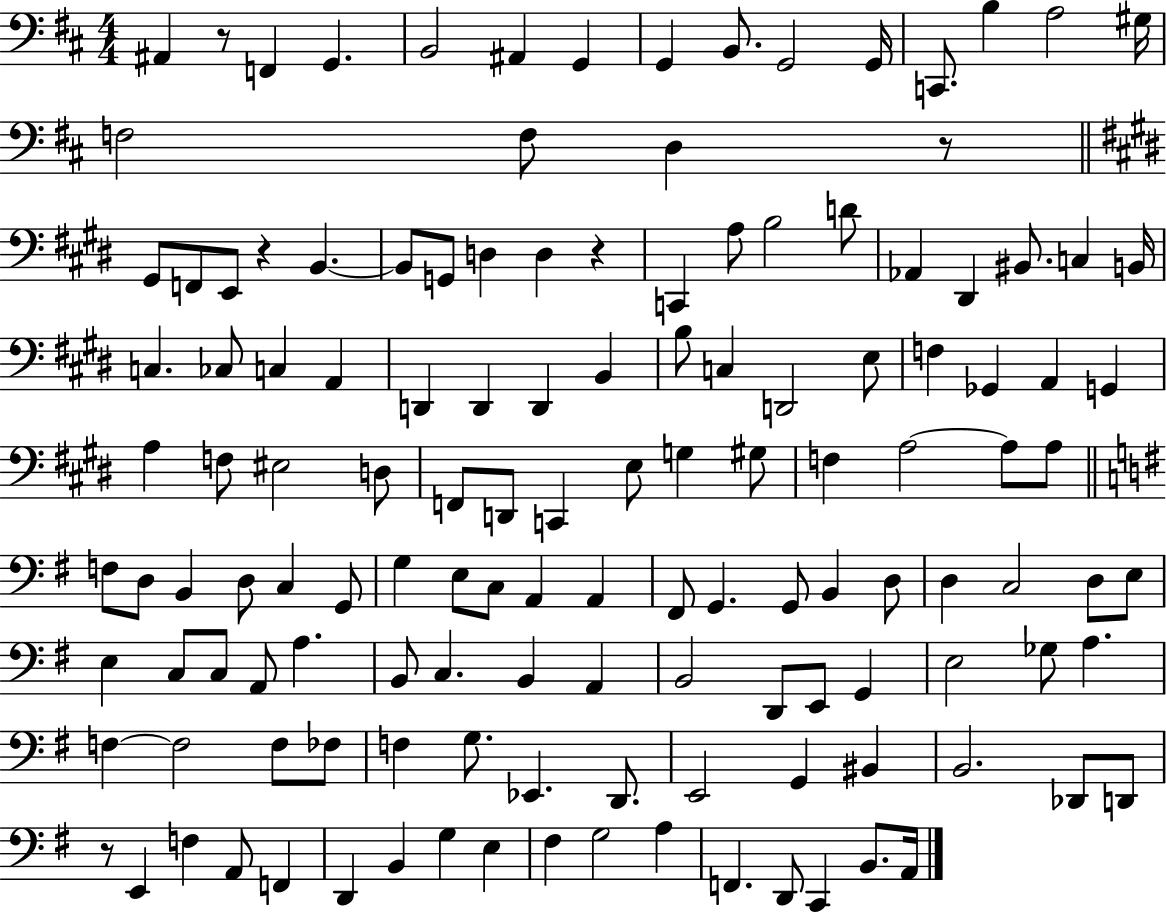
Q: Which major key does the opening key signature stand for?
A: D major